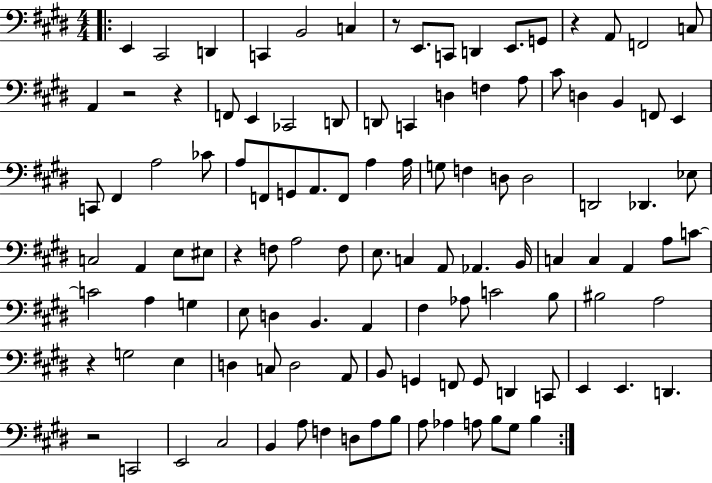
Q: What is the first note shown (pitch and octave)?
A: E2